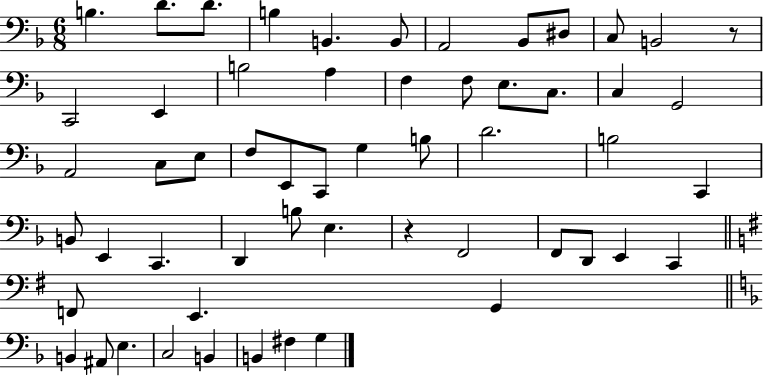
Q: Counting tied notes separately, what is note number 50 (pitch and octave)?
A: C3